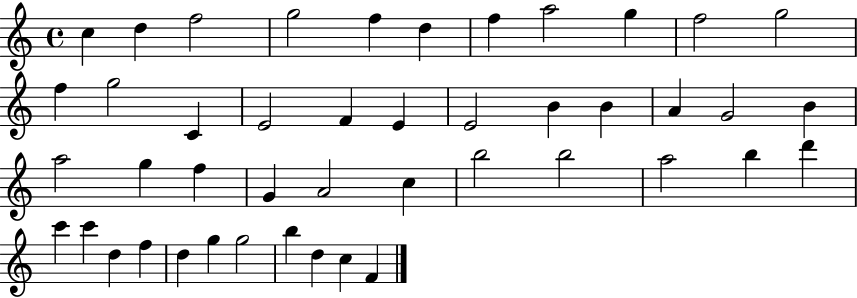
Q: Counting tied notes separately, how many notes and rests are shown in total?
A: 45